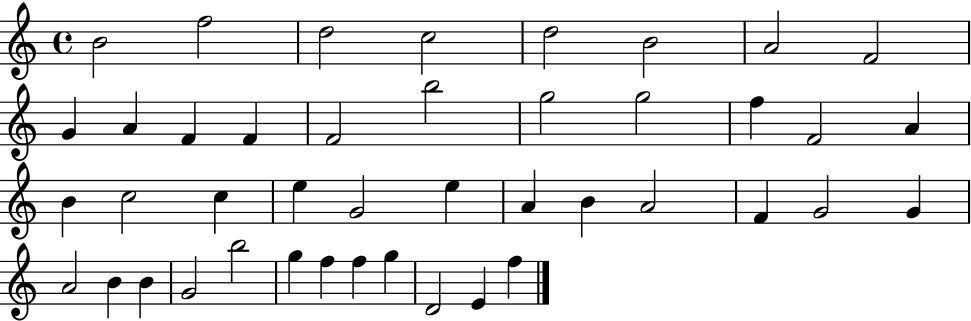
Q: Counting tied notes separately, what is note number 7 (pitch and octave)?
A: A4